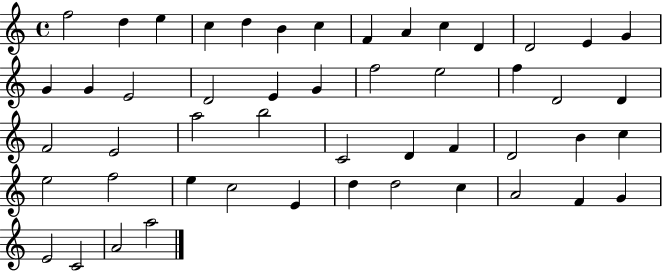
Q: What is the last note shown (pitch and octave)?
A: A5